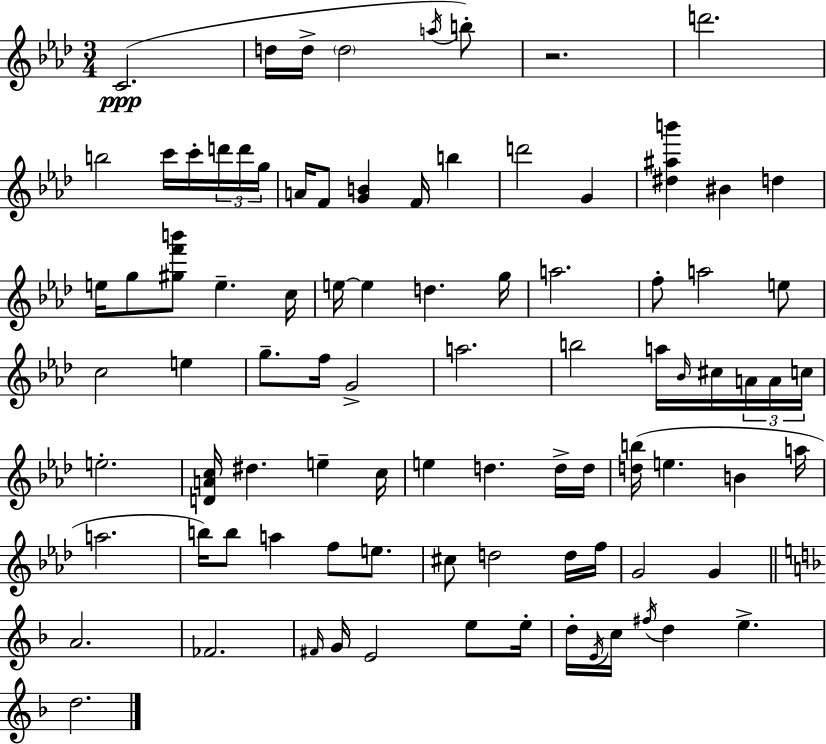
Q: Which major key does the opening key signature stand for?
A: Ab major